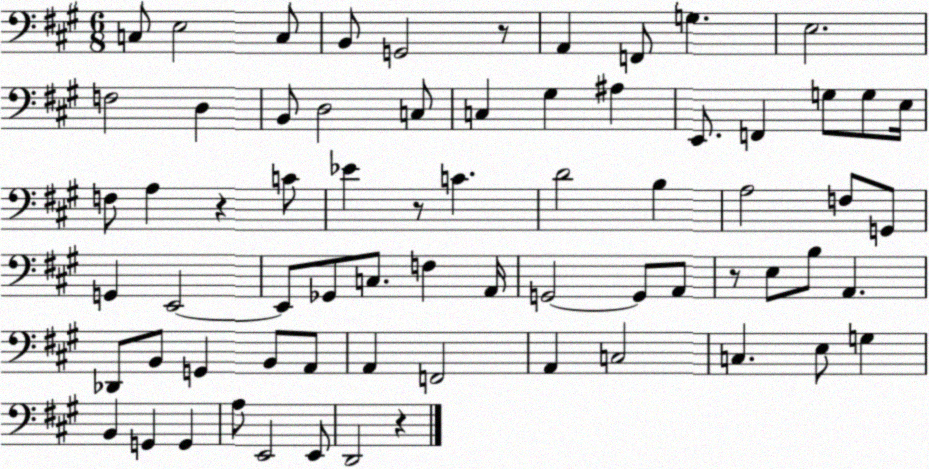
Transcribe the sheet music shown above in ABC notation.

X:1
T:
M:6/8
L:1/8
K:A clef=bass
=C, E,4 =C, | B,, =G,,4 z | A,,2 =F,, =G,3 | E,6 |
=F,4 D,2 | B,, D,4 =C, | =C,2 G,2 ^A,2 | E,,3/2 =F,,2 =G, =G, E,/2 |
=F, A,2 z2 =C | _E2 z =C3 | D4 B,2 | A,4 =F, =G,, |
=G,,2 E,,4- | E,, _G,, =C,3/2 =F,2 A,,/2 | =G,,4- =G,, A,, | z E, B, A,,3 |
_D,, B,, =G,,2 B,, A,, | A,,2 =F,,4 | A,,2 =C,4 | =C,3 E, =G,2 |
B,,2 =G,,2 =G,,2 | A, E,,4 E,, | D,,4 z2 |]